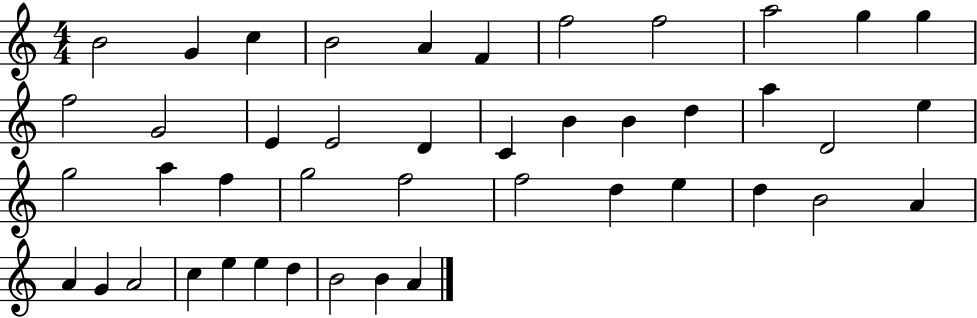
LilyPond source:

{
  \clef treble
  \numericTimeSignature
  \time 4/4
  \key c \major
  b'2 g'4 c''4 | b'2 a'4 f'4 | f''2 f''2 | a''2 g''4 g''4 | \break f''2 g'2 | e'4 e'2 d'4 | c'4 b'4 b'4 d''4 | a''4 d'2 e''4 | \break g''2 a''4 f''4 | g''2 f''2 | f''2 d''4 e''4 | d''4 b'2 a'4 | \break a'4 g'4 a'2 | c''4 e''4 e''4 d''4 | b'2 b'4 a'4 | \bar "|."
}